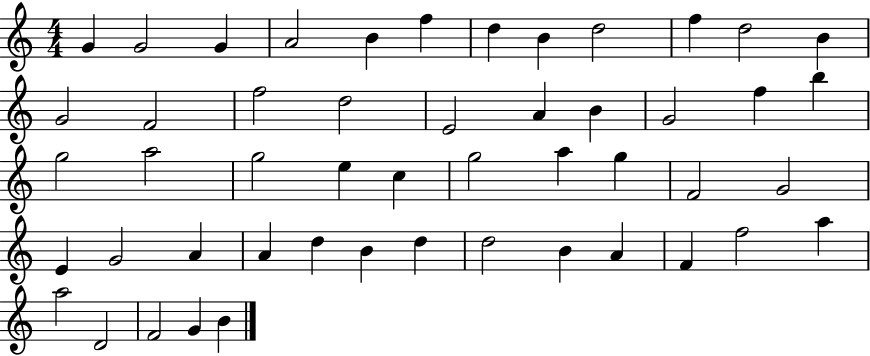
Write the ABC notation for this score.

X:1
T:
M:4/4
L:1/8
K:C
G2 G4 G2 | A4 B2 f2 | d2 B2 d4 | f2 d4 B2 |
G4 F4 | f4 d4 | E4 A2 B2 | G4 f2 b2 |
g4 a4 | g4 e2 c2 | g4 a2 g2 | F4 G4 |
E2 G4 A2 | A2 d2 B2 d2 | d4 B2 A2 | F2 f4 a2 |
a4 D4 | F4 G2 B2 |]